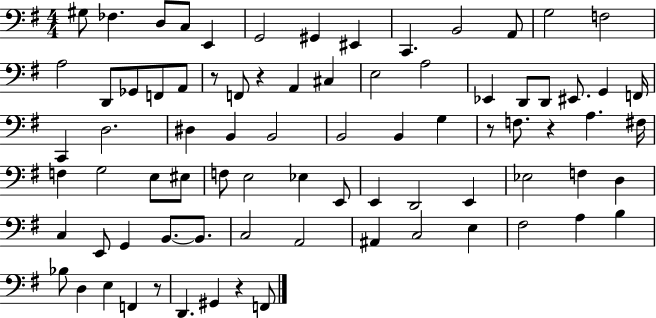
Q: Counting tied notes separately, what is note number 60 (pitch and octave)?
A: C3